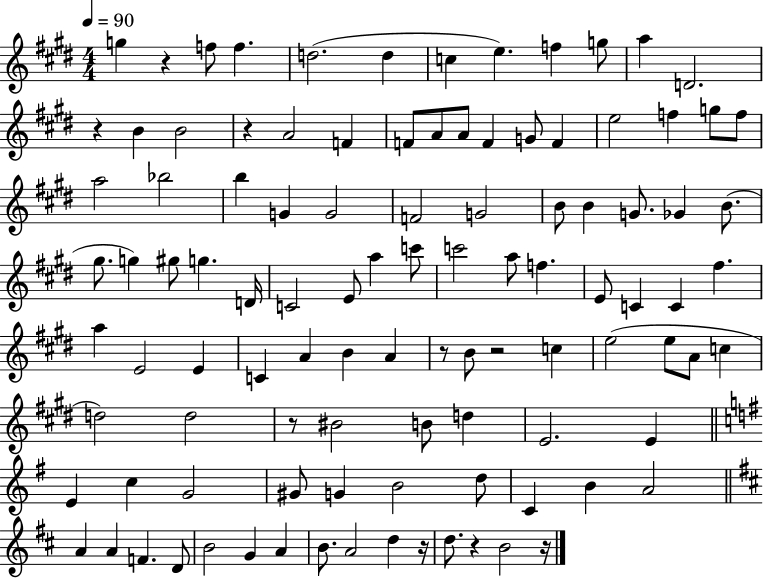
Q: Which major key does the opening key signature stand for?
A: E major